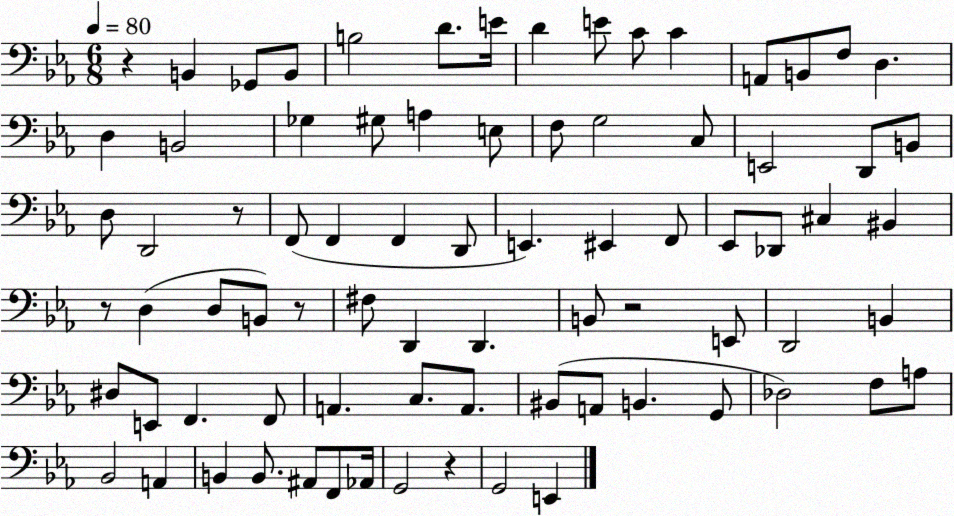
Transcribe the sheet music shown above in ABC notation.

X:1
T:
M:6/8
L:1/8
Q:1/4=80
K:Eb clef=bass
z2 =B,,2 _G,, =B,, | =B,4 D3/2 =E/2 | D2 =E C C2 | =A,, =B,, F, D,3 |
D,2 =B,,4 | _G,2 ^G, =A,2 =E, | F, G,4 C, | =E,,4 D,, =B,, |
D, D,,4 z | (F,, F,,2 F,,2 D,, | =E,,3) ^E,,2 F,, | E,, _D,, ^C,2 ^B,,2 |
z (D,2 D, =B,,) z | ^F, D,,2 D,,3 | =B,, z4 =E,, | D,,4 =B,,2 |
^D, =E,, F,,3 F,, | =A,,3 C,3/2 =A,,3/2 | (^B,, =A,, =B,,3 G,, | _D,4) F, =A, |
B,,4 =A,,2 | =B,,2 =B,,3/2 ^A,, F,, _A,,/2 | G,,4 z2 | G,,4 =E,,2 |]